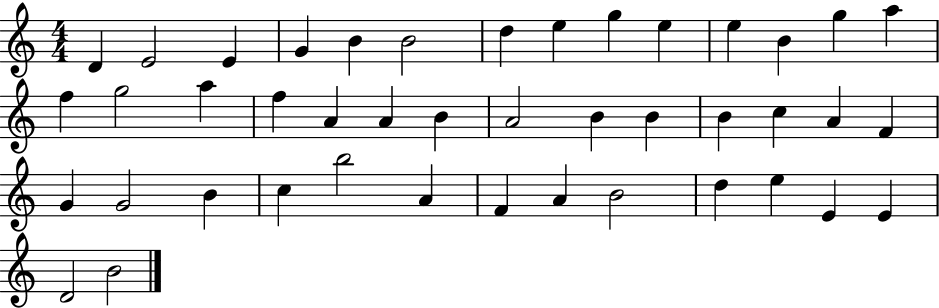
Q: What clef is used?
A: treble